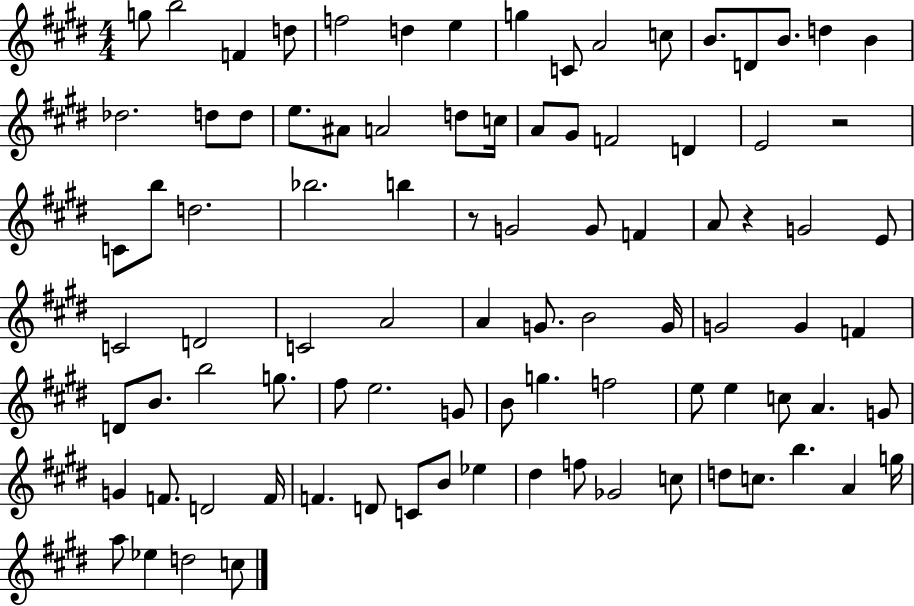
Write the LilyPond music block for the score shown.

{
  \clef treble
  \numericTimeSignature
  \time 4/4
  \key e \major
  g''8 b''2 f'4 d''8 | f''2 d''4 e''4 | g''4 c'8 a'2 c''8 | b'8. d'8 b'8. d''4 b'4 | \break des''2. d''8 d''8 | e''8. ais'8 a'2 d''8 c''16 | a'8 gis'8 f'2 d'4 | e'2 r2 | \break c'8 b''8 d''2. | bes''2. b''4 | r8 g'2 g'8 f'4 | a'8 r4 g'2 e'8 | \break c'2 d'2 | c'2 a'2 | a'4 g'8. b'2 g'16 | g'2 g'4 f'4 | \break d'8 b'8. b''2 g''8. | fis''8 e''2. g'8 | b'8 g''4. f''2 | e''8 e''4 c''8 a'4. g'8 | \break g'4 f'8. d'2 f'16 | f'4. d'8 c'8 b'8 ees''4 | dis''4 f''8 ges'2 c''8 | d''8 c''8. b''4. a'4 g''16 | \break a''8 ees''4 d''2 c''8 | \bar "|."
}